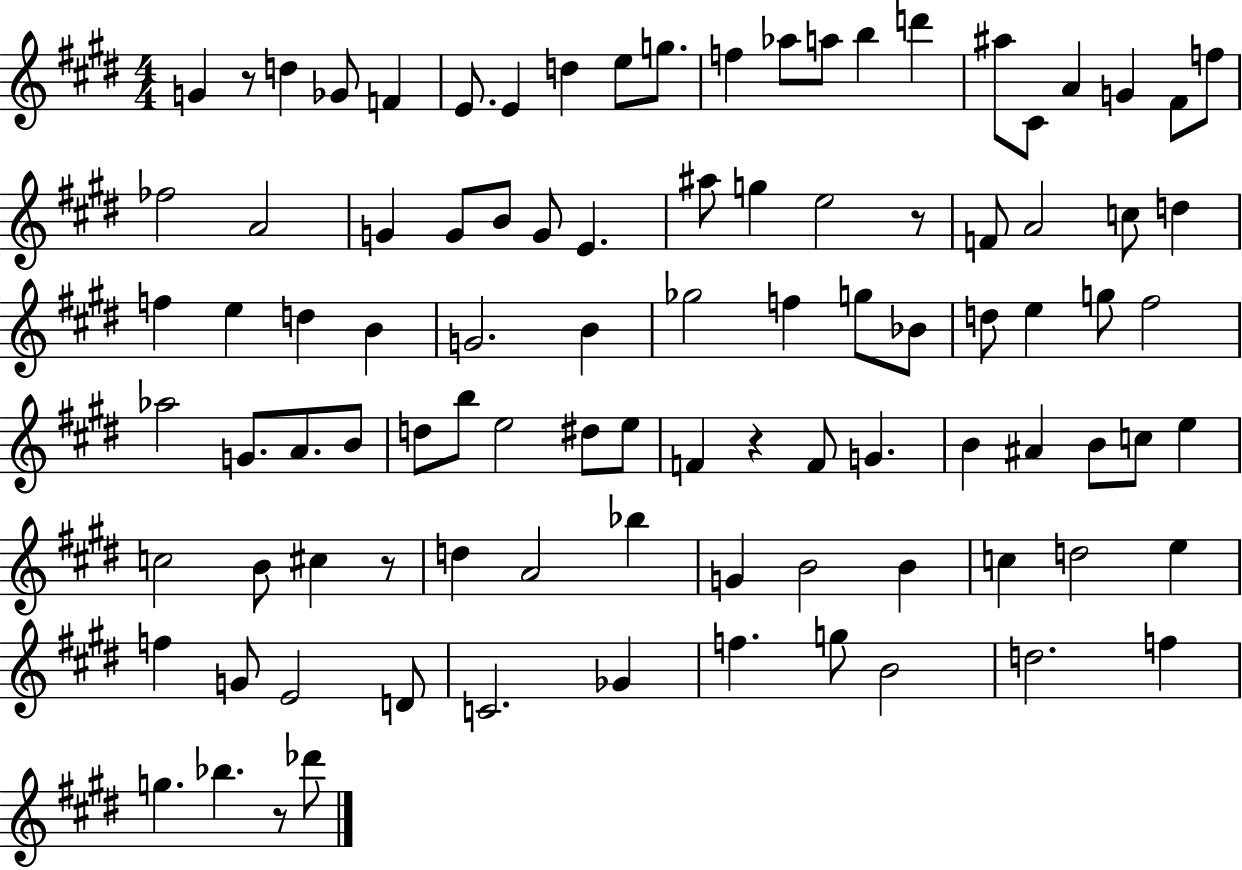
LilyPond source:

{
  \clef treble
  \numericTimeSignature
  \time 4/4
  \key e \major
  g'4 r8 d''4 ges'8 f'4 | e'8. e'4 d''4 e''8 g''8. | f''4 aes''8 a''8 b''4 d'''4 | ais''8 cis'8 a'4 g'4 fis'8 f''8 | \break fes''2 a'2 | g'4 g'8 b'8 g'8 e'4. | ais''8 g''4 e''2 r8 | f'8 a'2 c''8 d''4 | \break f''4 e''4 d''4 b'4 | g'2. b'4 | ges''2 f''4 g''8 bes'8 | d''8 e''4 g''8 fis''2 | \break aes''2 g'8. a'8. b'8 | d''8 b''8 e''2 dis''8 e''8 | f'4 r4 f'8 g'4. | b'4 ais'4 b'8 c''8 e''4 | \break c''2 b'8 cis''4 r8 | d''4 a'2 bes''4 | g'4 b'2 b'4 | c''4 d''2 e''4 | \break f''4 g'8 e'2 d'8 | c'2. ges'4 | f''4. g''8 b'2 | d''2. f''4 | \break g''4. bes''4. r8 des'''8 | \bar "|."
}